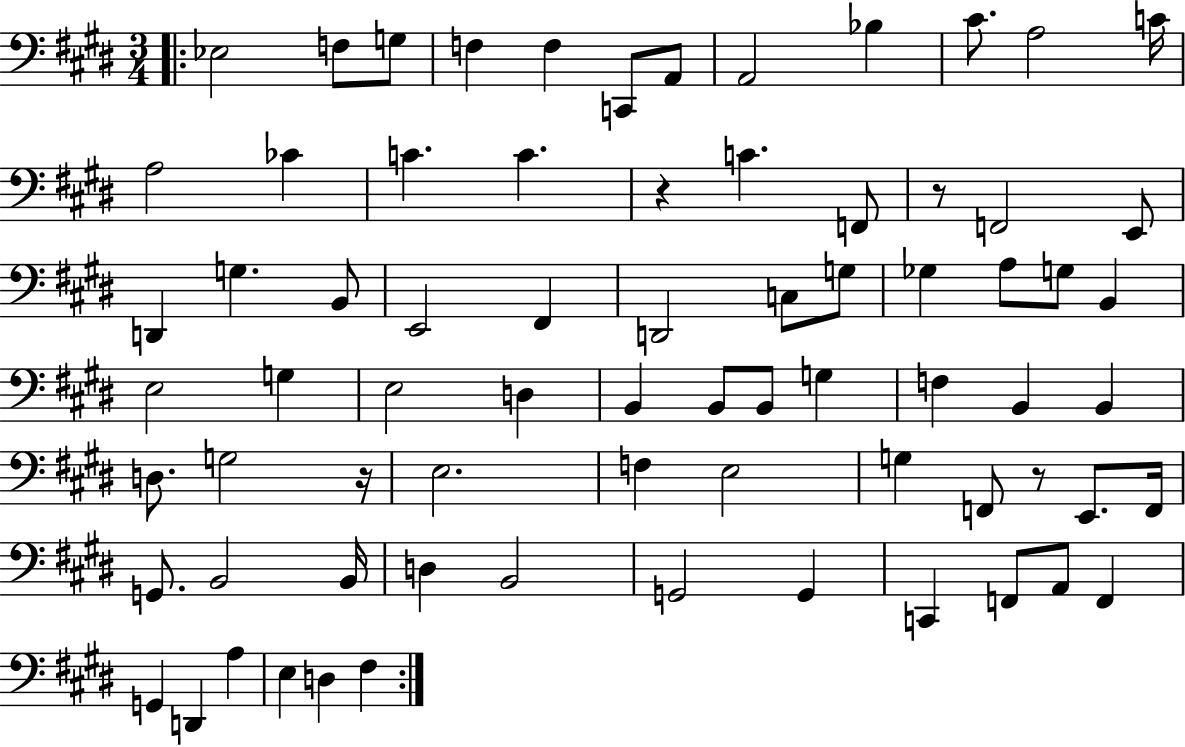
{
  \clef bass
  \numericTimeSignature
  \time 3/4
  \key e \major
  \repeat volta 2 { \bar ".|:" ees2 f8 g8 | f4 f4 c,8 a,8 | a,2 bes4 | cis'8. a2 c'16 | \break a2 ces'4 | c'4. c'4. | r4 c'4. f,8 | r8 f,2 e,8 | \break d,4 g4. b,8 | e,2 fis,4 | d,2 c8 g8 | ges4 a8 g8 b,4 | \break e2 g4 | e2 d4 | b,4 b,8 b,8 g4 | f4 b,4 b,4 | \break d8. g2 r16 | e2. | f4 e2 | g4 f,8 r8 e,8. f,16 | \break g,8. b,2 b,16 | d4 b,2 | g,2 g,4 | c,4 f,8 a,8 f,4 | \break g,4 d,4 a4 | e4 d4 fis4 | }
}